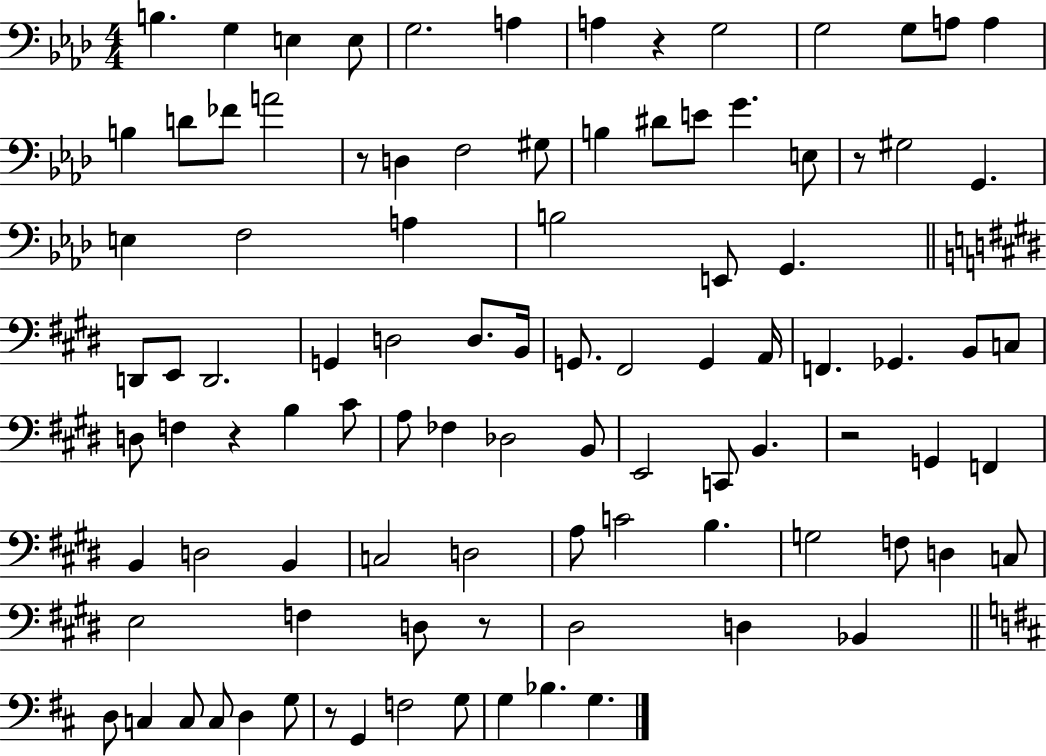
X:1
T:
M:4/4
L:1/8
K:Ab clef=bass
=B,3 G,2 =E,2 =E, | G,6 =A,2 | =A,2 z2 G,4 | G,4 G, =A, =A,2 |
=B,2 =D _F =A4 | z =D,2 F,4 ^G, | =B,2 ^D =E G3 =E, | z ^G,4 =G,,3 |
=E,2 F,4 =A,2 | =B,4 =E,, G,,3 ||
K:E clef=bass
=D,, E,, =D,,6 | =G,,2 =D,4 =D,3/2 B,,/2 | =G,,3/2 F,,4 =G,,2 A,,/2 | =F,,3 _G,,3 B,, =C, |
=D, =F,2 z2 B,2 C | A, _F,2 _D,4 B,, | E,,4 =C,, B,,3 | z4 =G,,2 =F,,2 |
B,,2 =D,4 B,,2 | =C,4 =D,4 | A, =C4 B,3 | =G,4 =F, =D,2 =C, |
E,4 =F,2 =D, z | D,4 =D,2 _B,,2 ||
K:Bm clef=bass
D, =C,2 =C, =C, D,2 G, | z G,,2 =F,4 G, | G,2 _B,3 G,3 |]